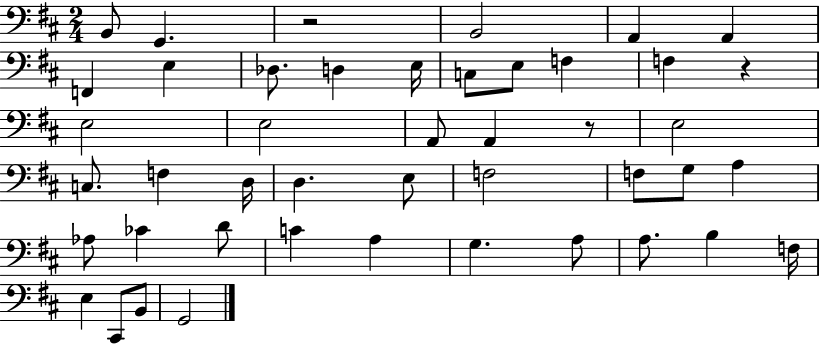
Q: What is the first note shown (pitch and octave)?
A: B2